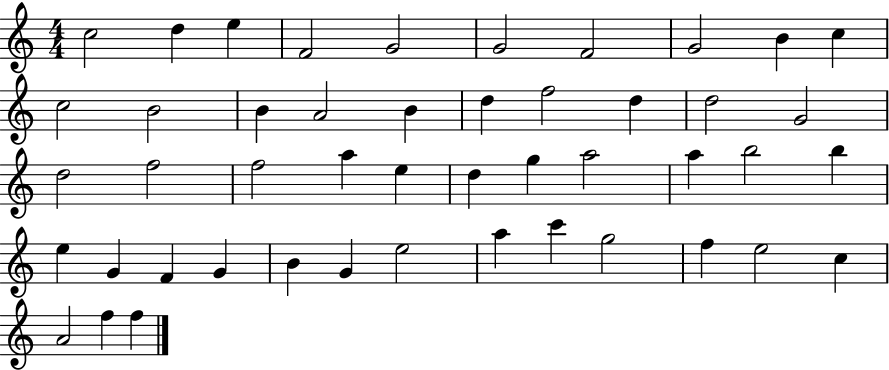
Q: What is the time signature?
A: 4/4